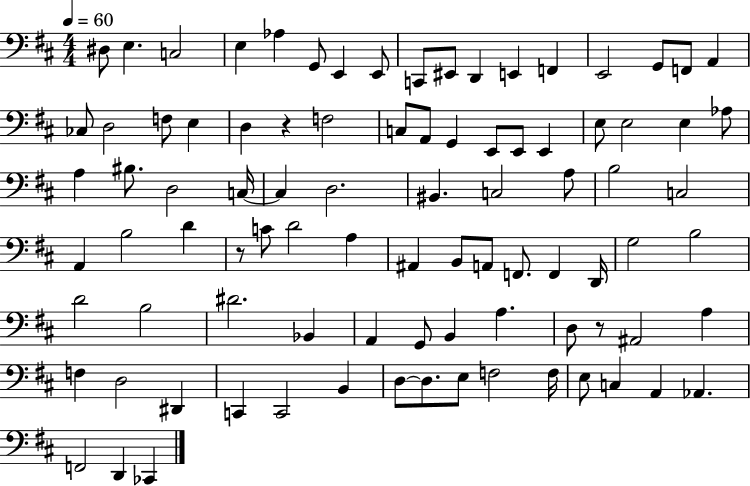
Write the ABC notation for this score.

X:1
T:
M:4/4
L:1/8
Q:1/4=60
K:D clef=bass
^D, E,3 =C,4 | E,2 _A,2 G,, E,,2 E,, | =C,, ^E,, D,,2 =E,,2 =F,,2 | E,,4 G,, =F,, A,,2 |
_C, D,4 =F, E,2 | D,2 z2 =F,4 | =C, A,, G,,2 E,, E,, E,,2 | E, E,4 E,2 _A, |
A,2 ^B,3/2 D,4 =C,/2- | =C,2 D,6 | ^B,,3 =C,4 A, | B,4 =C,4 |
A,,2 B,4 D2 | z =C D4 A,2 | ^A,,2 B,, =A,, =F,,3/2 =F,,2 D,,/2 | G,4 B,4 |
D4 B,4 | ^D6 _B,,2 | A,,2 G,, B,,2 A,3 | D, z ^A,,4 =A,2 |
=F,2 D,4 ^D,,2 | =C,,2 =C,,4 B,,2 | D,- D,3/2 E, =F,4 =F,/2 | E, =C,2 A,,2 _A,,3 |
=F,,4 D,,2 _C,,2 |]